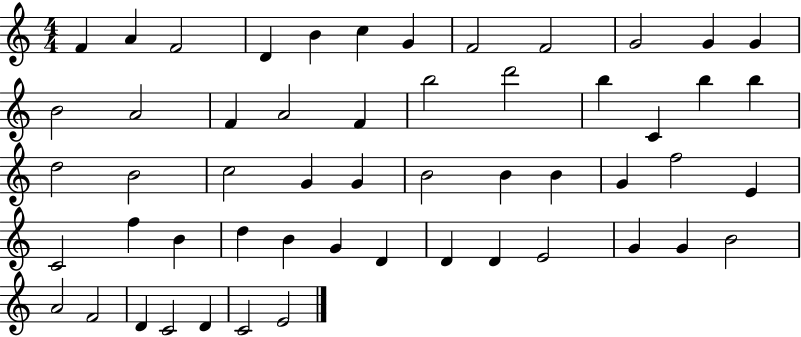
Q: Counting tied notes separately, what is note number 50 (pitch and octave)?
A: D4